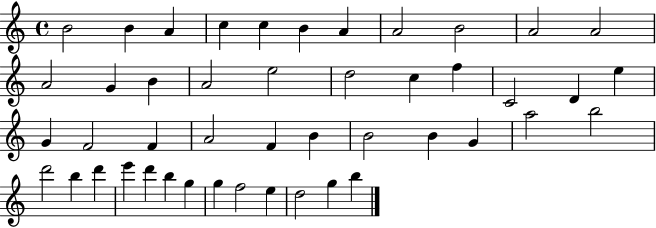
X:1
T:
M:C
L:1/8
K:C
B4 B2 A2 | c2 c2 B2 A2 | A4 B4 | A4 A4 |
A4 G2 B2 | A4 e4 | d4 c2 f2 | C4 D2 e2 |
G2 F4 F2 | A4 F2 B2 | B4 B2 G2 | a4 b4 |
d'4 b2 d'2 | e'2 d'2 b2 g2 | g2 f4 e2 | d4 g2 b2 |]